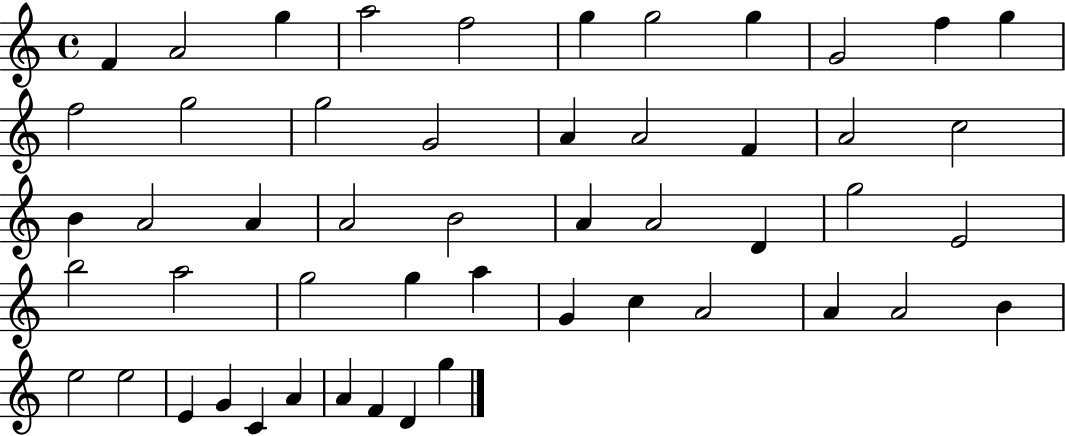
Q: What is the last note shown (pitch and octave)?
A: G5